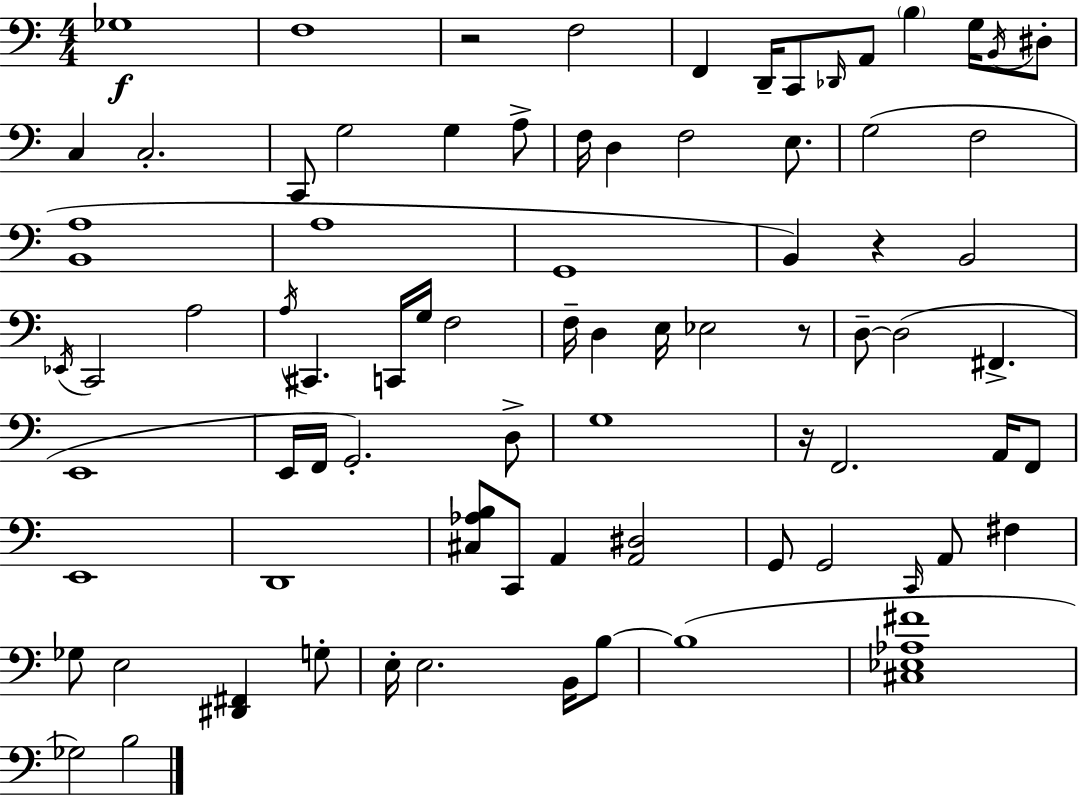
Gb3/w F3/w R/h F3/h F2/q D2/s C2/e {Db2/s} A2/e B3/q G3/s {B2/s} D#3/e C3/q C3/h. C2/e G3/h G3/q A3/e F3/s D3/q F3/h E3/e. G3/h F3/h [B2,A3]/w A3/w G2/w B2/q R/q B2/h {Eb2/s} C2/h A3/h {A3/s} C#2/q. C2/s G3/s F3/h F3/s D3/q E3/s Eb3/h R/e D3/e D3/h F#2/q. E2/w E2/s F2/s G2/h. D3/e G3/w R/s F2/h. A2/s F2/e E2/w D2/w [C#3,Ab3,B3]/e C2/e A2/q [A2,D#3]/h G2/e G2/h {C2/s} A2/e F#3/q Gb3/e E3/h [D#2,F#2]/q G3/e E3/s E3/h. B2/s B3/e B3/w [C#3,Eb3,Ab3,F#4]/w Gb3/h B3/h